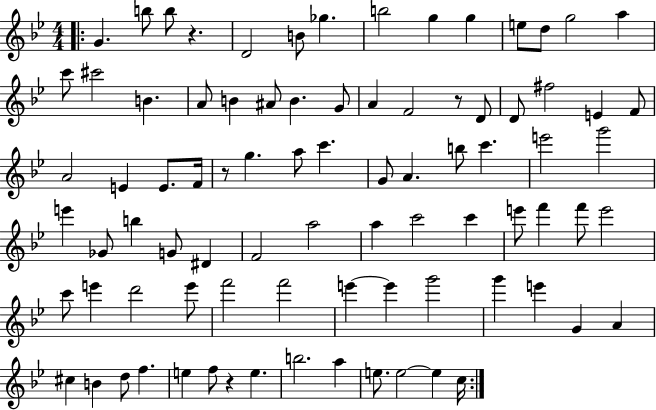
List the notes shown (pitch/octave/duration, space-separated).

G4/q. B5/e B5/e R/q. D4/h B4/e Gb5/q. B5/h G5/q G5/q E5/e D5/e G5/h A5/q C6/e C#6/h B4/q. A4/e B4/q A#4/e B4/q. G4/e A4/q F4/h R/e D4/e D4/e F#5/h E4/q F4/e A4/h E4/q E4/e. F4/s R/e G5/q. A5/e C6/q. G4/e A4/q. B5/e C6/q. E6/h G6/h E6/q Gb4/e B5/q G4/e D#4/q F4/h A5/h A5/q C6/h C6/q E6/e F6/q F6/e E6/h C6/e E6/q D6/h E6/e F6/h F6/h E6/q E6/q G6/h G6/q E6/q G4/q A4/q C#5/q B4/q D5/e F5/q. E5/q F5/e R/q E5/q. B5/h. A5/q E5/e. E5/h E5/q C5/s